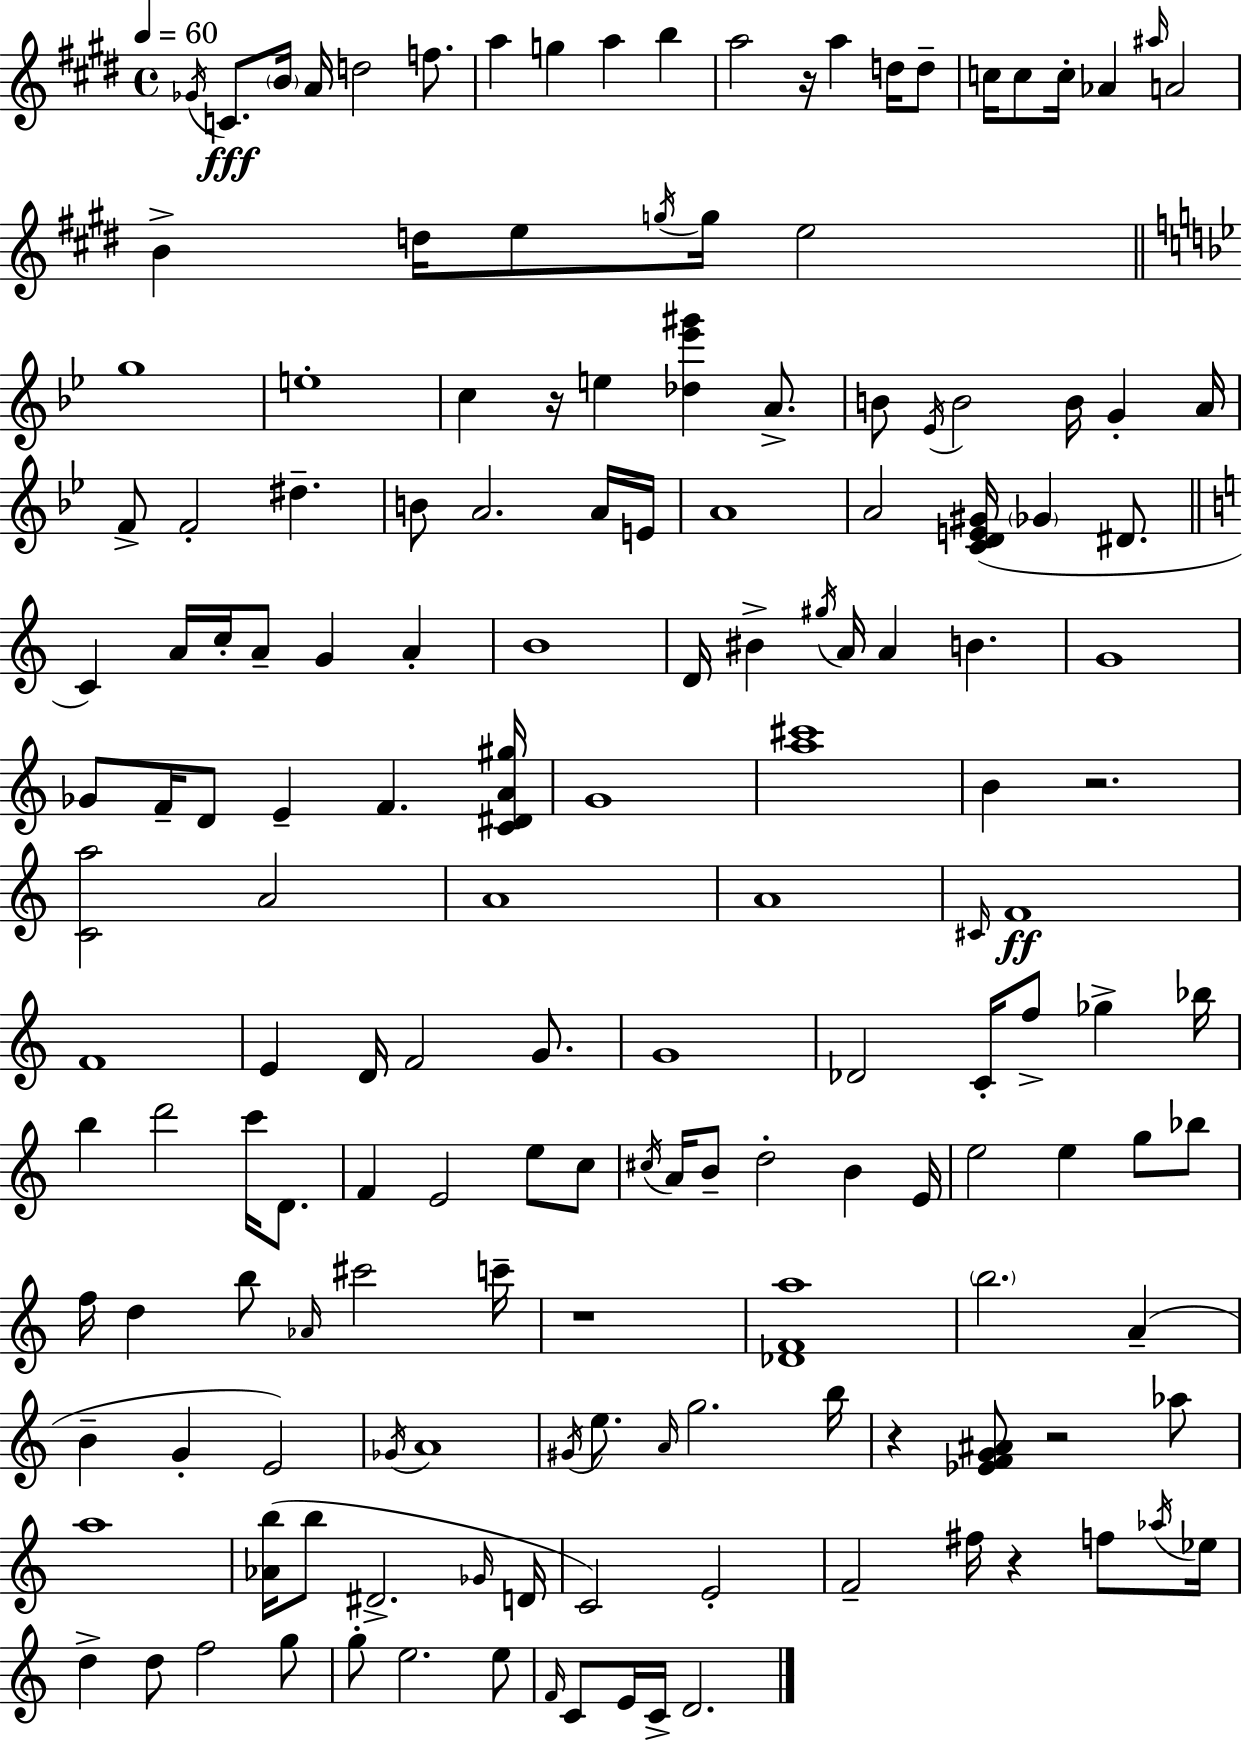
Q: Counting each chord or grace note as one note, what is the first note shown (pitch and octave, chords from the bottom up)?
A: Gb4